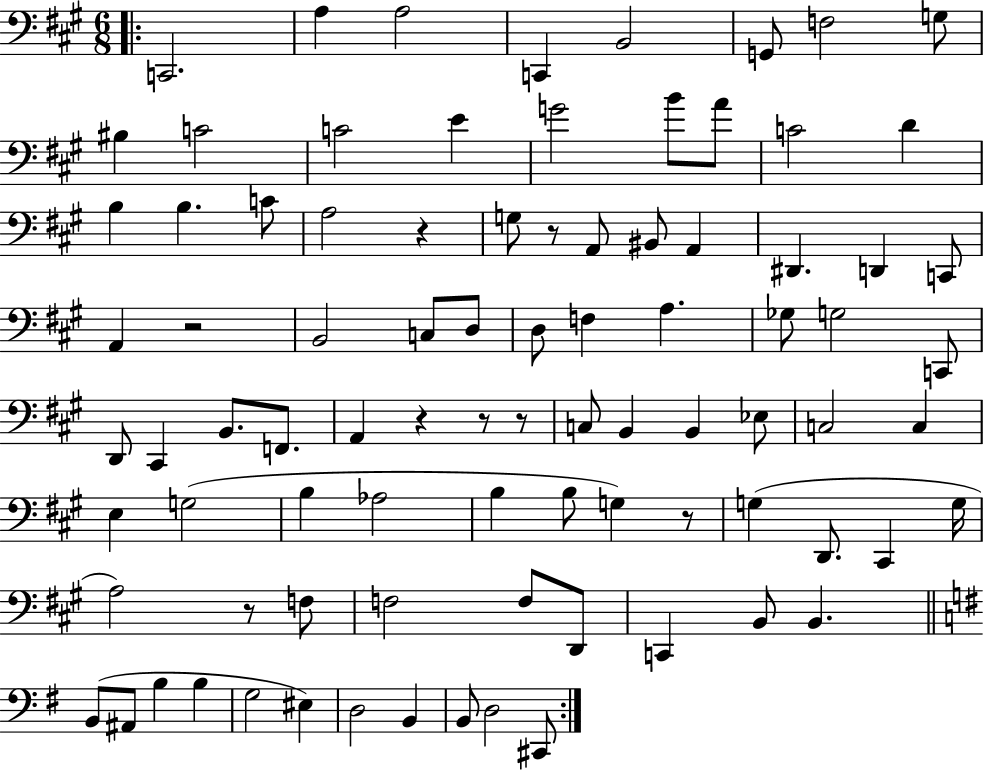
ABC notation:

X:1
T:
M:6/8
L:1/8
K:A clef=bass
|: =C,,6 | A,2 A,4 | =C,,2 B,,4 | =G,, =F,4 =G, |
^B,2 =C4 | =C4 E2 | =G4 B A | =C4 D2 |
B,2 B,3 =C | A,4 z2 | =G, z A,, ^B,, A,,2 | ^D,,3 =D,,2 =C,, |
A,,2 z4 | B,,4 =C, D, | D, =F,2 A,3 | _G, =G,4 =C,, |
D,, C,,2 B,,3/2 =F,,3/2 | A,,2 z2 z z | =C, B,,2 B,,2 _E, | =C,4 =C,2 |
E,2 (=G,4 | B,2 _A,4 | B,2 B, =G,2) z | (=G,2 D,,3/2 C,,2 =G,/2 |
A,4) z =F, | =F,4 =F, D,, | =C,,2 B,, B,,3 ||
K:G clef=bass
(B,, ^A,, B,2 B,2 | G,4 ^E,2) | D,4 B,,2 | B,, D,4 ^C,, :|